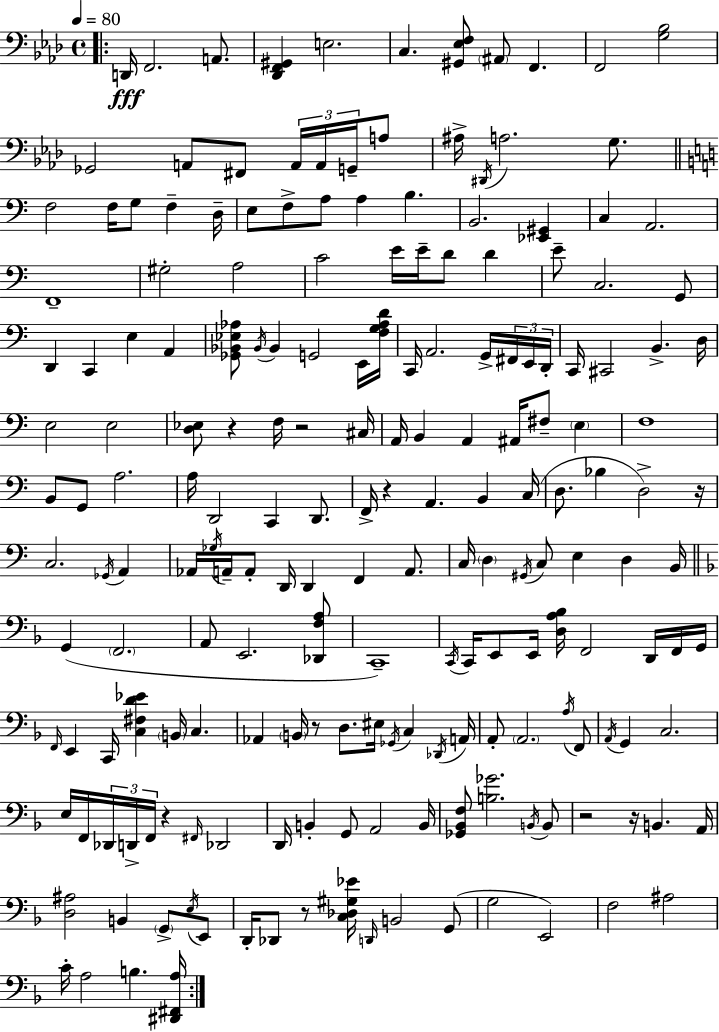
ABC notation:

X:1
T:
M:C
L:1/8
Q:1/4=80
K:Ab clef=bass
|: !fff!=D,,/2 F,,6 =A,,3/2 | [D,,F,,^G,,]2 =E,6 | C,3 [^G,,E,F,] ^A,, F,,3 | F,,4 [G,B,]4 |
_G,,4 =A,, ^F,, (3=A,,/2 =A,,/2 !tenuto!=G,,/2 =A, | !accent!^A,/2 {/^D,,/2} =A,6 G,3/2 ||
K:Am clef=bass
F,4 F,/2 G, !tenuto!F,2 !tenuto!D,/2 | E, !accent!F, A, A,2 B,3 | B,,6 [_E,,^G,,]2 | C,2 A,,6 |
!tenuto!F,,8 | .^G,4 A,4 | C4 E/2 !tenuto!E/2 D D2 | !tenuto!E C,6 G,, |
D,,2 C,,2 E,2 A,,2 | [_G,,_B,,_E,_A,] {/_B,,/2} _B,,2 =G,,4 =E,,/2 [F,=G,_A,D]/2 | C,,/2 A,,6 !accent!G,,/2 (3^F,,/2 E,,/2 .D,,/2 | C,,/2 ^C,,4 !accent!B,,3 D,/2 |
E,4 E,4 | [D,_E,] z2 F,/2 z4 ^C,/2 | A,,/2 B,,2 A,,2 ^A,,/2 !tenuto!^F, E,2 | F,8 |
B,, G,, A,6 | A,/2 D,,4 C,,2 D,,3/2 | !accent!F,,/2 z2 A,,3 B,,2 (C,/2 | D,3/2 _B,2 !accent!D,4) z/2 |
C,6 {/_G,,/2} A,,2 | _A,,/2 {/_G,/2} !tenuto!=A,,/2 .=A,, D,,/2 D,,2 F,,2 =A,,3/2 | C,/2 D,2 {/^G,,/2} C, E,2 D,2 B,,/2 ||
K:F clef=bass
(G,,2 F,,6 | A,, E,,6 [_D,,F,A,] | !tenuto!C,,8) | {/C,,/2} C,,/2 E,, E,,/2 [D,A,B,]/2 F,,4 D,,/2 F,,/2 G,,/2 |
{F,,/2} E,,2 C,,/2 [C,^F,D_E]2 =B,,/2 C,3 | _A,,2 =B,,/2 z D,3/2 ^E,/2 {/_G,,/2} C,2 {/_D,,/2} =A,,/2 | .A,, A,,6 {/A,/2} F,, | {/A,,/2} G,,2 C,6 |
E,/2 F,,/2 (3_D,,/2 !accent!=D,,/2 F,,/2 z2 {^F,,/2} _D,,4 | D,,/2 .=B,,2 G,, A,,4 =B,,/2 | [_G,,B,,F,] [=B,_G]6 {/=B,,/2} =B,, | z4 z/2 =B,,3 A,,/2 |
[D,^A,]4 =B,,2 !accent!G,, {/E,/2} E,, | .D,,/2 _D,, z [C,_D,^G,_E]/2 {=D,,/2} =B,,4 (=G,, | G,4 E,,4) | F,4 ^A,4 |
.C/2 A,4 =B,3 [^D,,^F,,A,]/2 :|